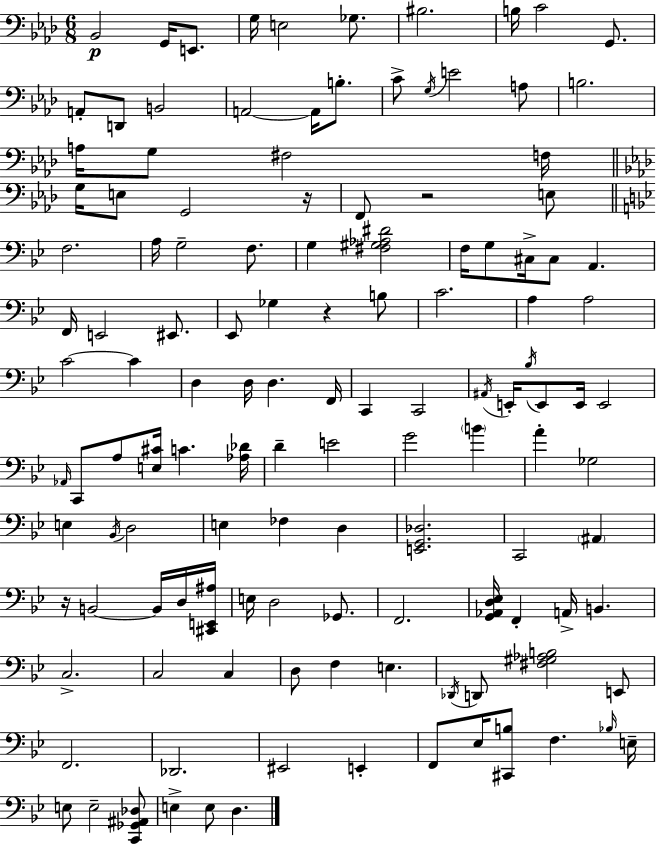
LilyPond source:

{
  \clef bass
  \numericTimeSignature
  \time 6/8
  \key f \minor
  bes,2\p g,16 e,8. | g16 e2 ges8. | bis2. | b16 c'2 g,8. | \break a,8-. d,8 b,2 | a,2~ a,16 b8.-. | c'8-> \acciaccatura { g16 } e'2 a8 | b2. | \break a16 g8 fis2 f16 | \bar "||" \break \key f \minor g16 e8 g,2 r16 | f,8 r2 e8 | \bar "||" \break \key g \minor f2. | a16 g2-- f8. | g4 <fis gis aes dis'>2 | f16 g8 cis16-> cis8 a,4. | \break f,16 e,2 eis,8. | ees,8 ges4 r4 b8 | c'2. | a4 a2 | \break c'2~ c'4 | d4 d16 d4. f,16 | c,4 c,2 | \acciaccatura { ais,16 } e,16-. \acciaccatura { bes16 } e,8 e,16 e,2 | \break \grace { aes,16 } c,8 a8 <e cis'>16 c'4. <aes des'>16 | d'4-- e'2 | g'2 \parenthesize b'4 | a'4-. ges2 | \break e4 \acciaccatura { bes,16 } d2 | e4 fes4 d4 | <e, g, des>2. | c,2 \parenthesize ais,4 | \break r16 b,2~ b,16 d16 <cis, e, ais>16 | e16 d2 ges,8. | f,2. | <g, aes, d ees>16 f,4-. a,16-> b,4. | \break c2.-> | c2 c4 | d8 f4 e4. | \acciaccatura { des,16 } d,8 <fis gis aes b>2 e,8 | \break f,2. | des,2. | eis,2 e,4-. | f,8 ees16 <cis, b>8 f4. \grace { bes16 } e16-- | \break e8 e2-- <c, ges, ais, des>8 | e4-> e8 d4. | \bar "|."
}